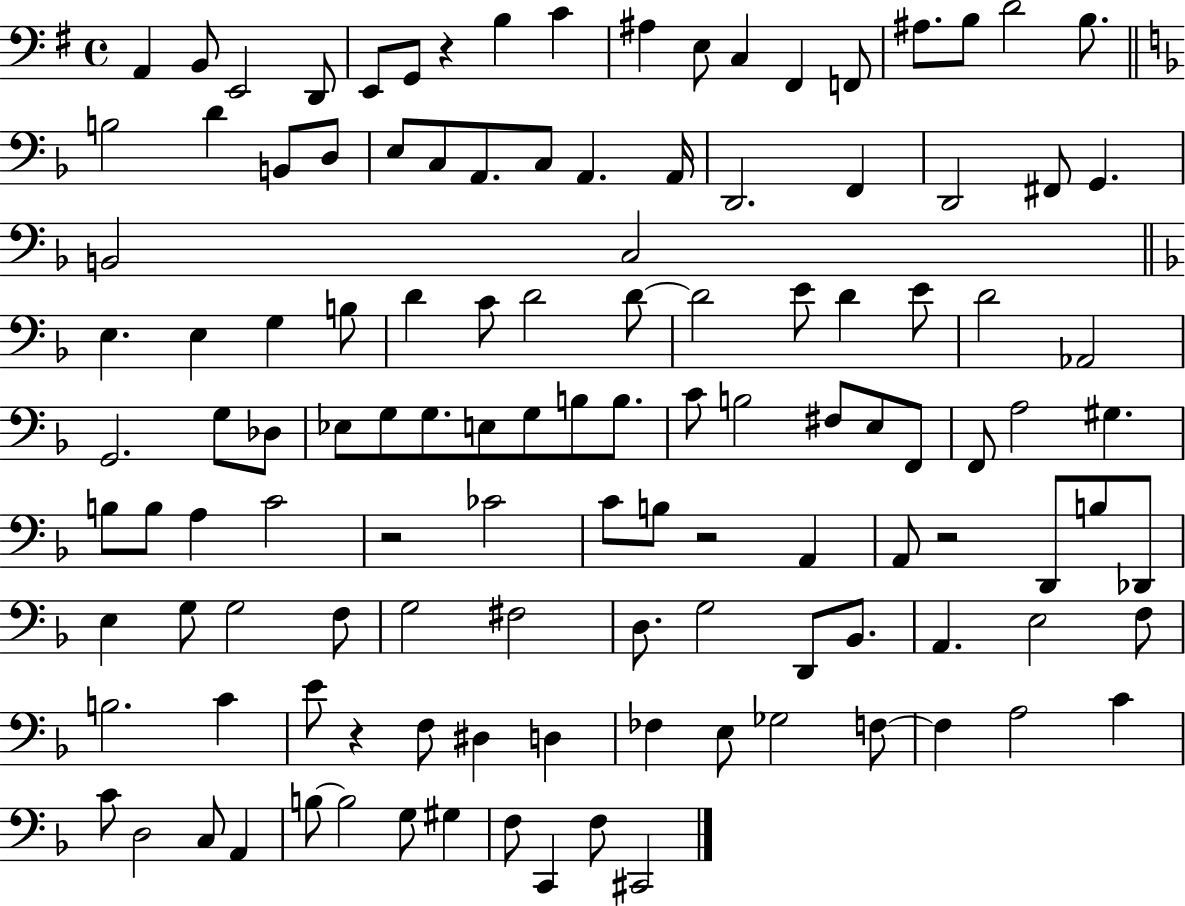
A2/q B2/e E2/h D2/e E2/e G2/e R/q B3/q C4/q A#3/q E3/e C3/q F#2/q F2/e A#3/e. B3/e D4/h B3/e. B3/h D4/q B2/e D3/e E3/e C3/e A2/e. C3/e A2/q. A2/s D2/h. F2/q D2/h F#2/e G2/q. B2/h C3/h E3/q. E3/q G3/q B3/e D4/q C4/e D4/h D4/e D4/h E4/e D4/q E4/e D4/h Ab2/h G2/h. G3/e Db3/e Eb3/e G3/e G3/e. E3/e G3/e B3/e B3/e. C4/e B3/h F#3/e E3/e F2/e F2/e A3/h G#3/q. B3/e B3/e A3/q C4/h R/h Cb4/h C4/e B3/e R/h A2/q A2/e R/h D2/e B3/e Db2/e E3/q G3/e G3/h F3/e G3/h F#3/h D3/e. G3/h D2/e Bb2/e. A2/q. E3/h F3/e B3/h. C4/q E4/e R/q F3/e D#3/q D3/q Fb3/q E3/e Gb3/h F3/e F3/q A3/h C4/q C4/e D3/h C3/e A2/q B3/e B3/h G3/e G#3/q F3/e C2/q F3/e C#2/h